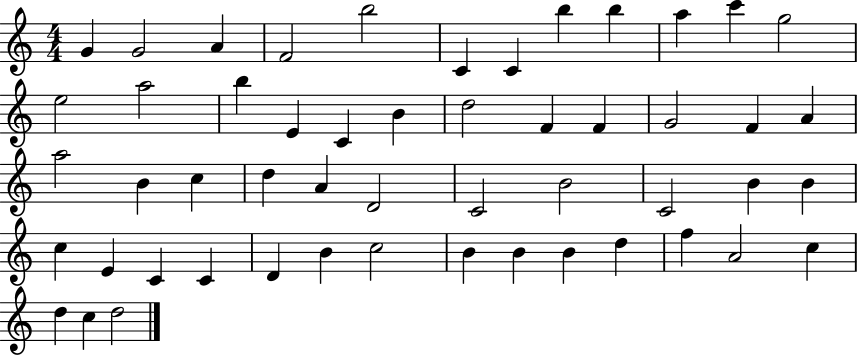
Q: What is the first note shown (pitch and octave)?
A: G4